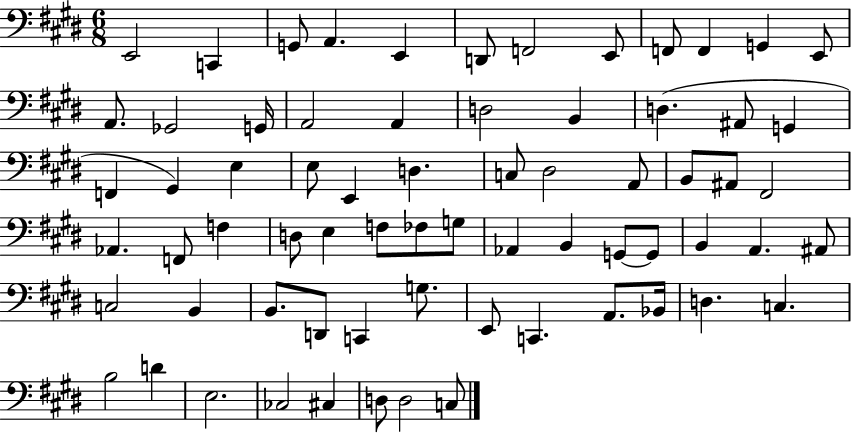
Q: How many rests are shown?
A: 0